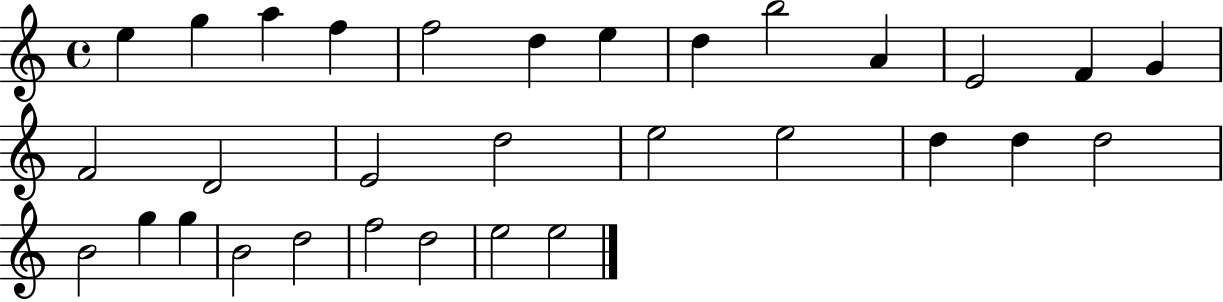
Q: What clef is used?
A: treble